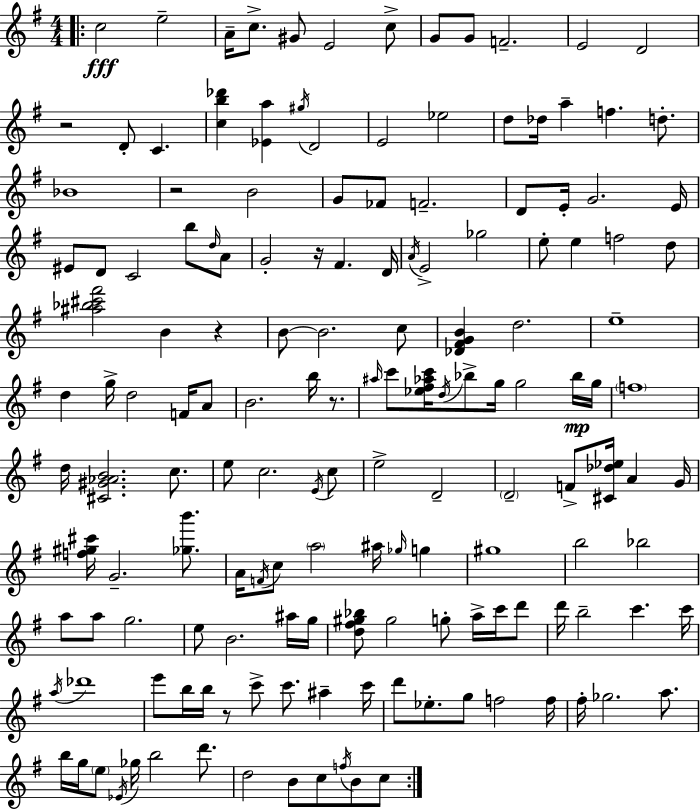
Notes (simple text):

C5/h E5/h A4/s C5/e. G#4/e E4/h C5/e G4/e G4/e F4/h. E4/h D4/h R/h D4/e C4/q. [C5,B5,Db6]/q [Eb4,A5]/q {G#5/s} D4/h E4/h Eb5/h D5/e Db5/s A5/q F5/q. D5/e. Bb4/w R/h B4/h G4/e Fb4/e F4/h. D4/e E4/s G4/h. E4/s E#4/e D4/e C4/h B5/e {D5/s} A4/e G4/h R/s F#4/q. D4/s {A4/s} E4/h Gb5/h E5/e E5/q F5/h D5/e [A#5,Bb5,C#6,F#6]/h B4/q R/q B4/e B4/h. C5/e [Db4,F#4,G4,B4]/q D5/h. E5/w D5/q G5/s D5/h F4/s A4/e B4/h. B5/s R/e. {A#5/s} C6/e [Eb5,F#5,Ab5,C6]/s {D5/s} Bb5/e G5/s G5/h Bb5/s G5/s F5/w D5/s [C#4,G#4,Ab4,B4]/h. C5/e. E5/e C5/h. {E4/s} C5/e E5/h D4/h D4/h F4/e [C#4,Db5,Eb5]/s A4/q G4/s [F5,G#5,C#6]/s G4/h. [Gb5,B6]/e. A4/s {F4/s} C5/e A5/h A#5/s {Gb5/s} G5/q G#5/w B5/h Bb5/h A5/e A5/e G5/h. E5/e B4/h. A#5/s G5/s [D5,F#5,G#5,Bb5]/e G#5/h G5/e A5/s C6/s D6/e D6/s B5/h C6/q. C6/s {A5/s} Db6/w E6/e B5/s B5/s R/e C6/e C6/e. A#5/q C6/s D6/e Eb5/e. G5/e F5/h F5/s F#5/s Gb5/h. A5/e. B5/s G5/s E5/e {Eb4/s} Gb5/s B5/h D6/e. D5/h B4/e C5/e {F5/s} B4/e C5/e